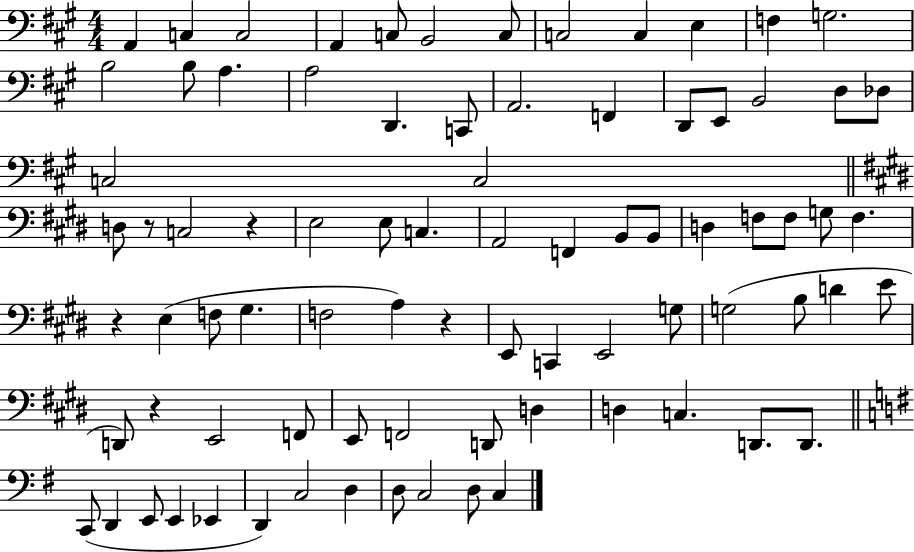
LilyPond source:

{
  \clef bass
  \numericTimeSignature
  \time 4/4
  \key a \major
  a,4 c4 c2 | a,4 c8 b,2 c8 | c2 c4 e4 | f4 g2. | \break b2 b8 a4. | a2 d,4. c,8 | a,2. f,4 | d,8 e,8 b,2 d8 des8 | \break c2 c2 | \bar "||" \break \key e \major d8 r8 c2 r4 | e2 e8 c4. | a,2 f,4 b,8 b,8 | d4 f8 f8 g8 f4. | \break r4 e4( f8 gis4. | f2 a4) r4 | e,8 c,4 e,2 g8 | g2( b8 d'4 e'8 | \break d,8) r4 e,2 f,8 | e,8 f,2 d,8 d4 | d4 c4. d,8. d,8. | \bar "||" \break \key g \major c,8( d,4 e,8 e,4 ees,4 | d,4) c2 d4 | d8 c2 d8 c4 | \bar "|."
}